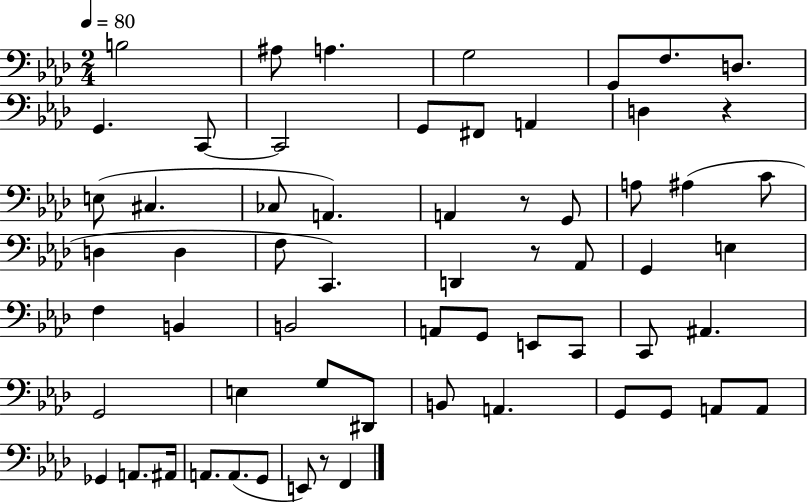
X:1
T:
M:2/4
L:1/8
Q:1/4=80
K:Ab clef=bass
=B,4 | ^A, =A,3 | G,4 | G,, F,3/2 =D,3/2 |
G,,3 C,,- | C,,4 | G,, ^F,, =A,,2 | =D,2 z2 |
(=E, ^C,3 | _C, =A,,3) | =A,,2 z G,, | =A, (^A,2 C |
=D,2 =D,2 | F, C,,3) | =D,,2 z A,, | G,,2 =E,2 |
F,2 =B,,2 | =B,,4 | =A,, G,, =E,, C,, | C,, ^A,,3 |
G,,4 | =E,2 G, ^D,, | =B,, =A,,3 | G,, G,, =A,, =A,, |
_G,,2 =A,,3/2 ^A,,/2 | =A,,3/2 (=A,,3/2 G,, | =E,,) z F,,2 |]